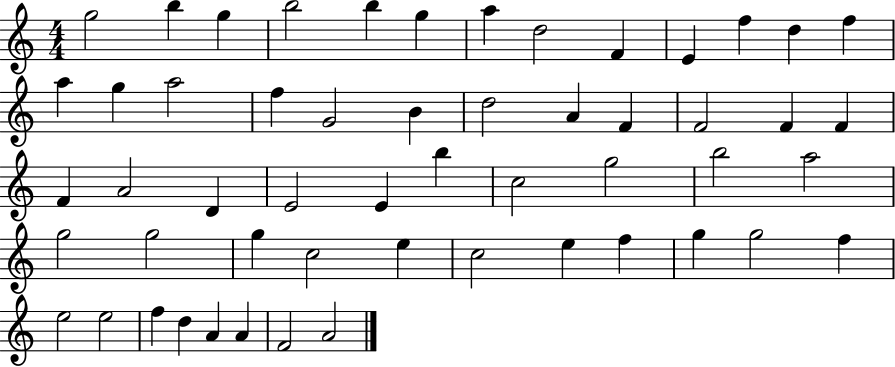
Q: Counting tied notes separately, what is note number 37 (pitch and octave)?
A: G5